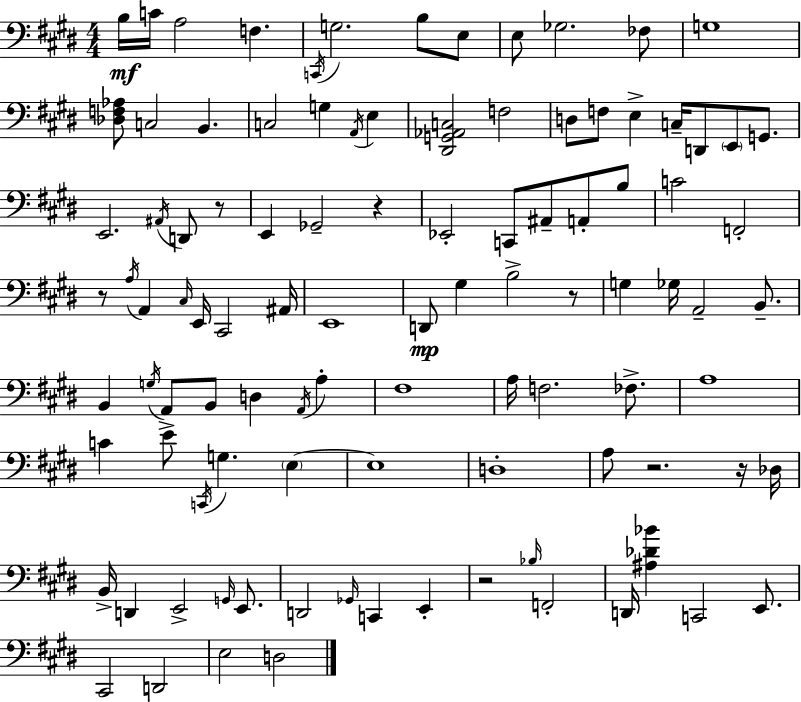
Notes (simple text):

B3/s C4/s A3/h F3/q. {C2/s} G3/h. B3/e E3/e E3/e Gb3/h. Fb3/e G3/w [Db3,F3,Ab3]/e C3/h B2/q. C3/h G3/q {A2/s} E3/q [D#2,G2,Ab2,C3]/h F3/h D3/e F3/e E3/q C3/s D2/e E2/e G2/e. E2/h. {A#2/s} D2/e R/e E2/q Gb2/h R/q Eb2/h C2/e A#2/e A2/e B3/e C4/h F2/h R/e {A3/s} A2/q {C#3/s} E2/s C#2/h A#2/s E2/w D2/e G#3/q B3/h R/e G3/q Gb3/s A2/h B2/e. B2/q {G3/s} A2/e B2/e D3/q {A2/s} A3/q F#3/w A3/s F3/h. Fb3/e. A3/w C4/q E4/e {C2/s} G3/q. E3/q E3/w D3/w A3/e R/h. R/s Db3/s B2/s D2/q E2/h {G2/s} E2/e. D2/h {Gb2/s} C2/q E2/q R/h {Bb3/s} F2/h D2/s [A#3,Db4,Bb4]/q C2/h E2/e. C#2/h D2/h E3/h D3/h